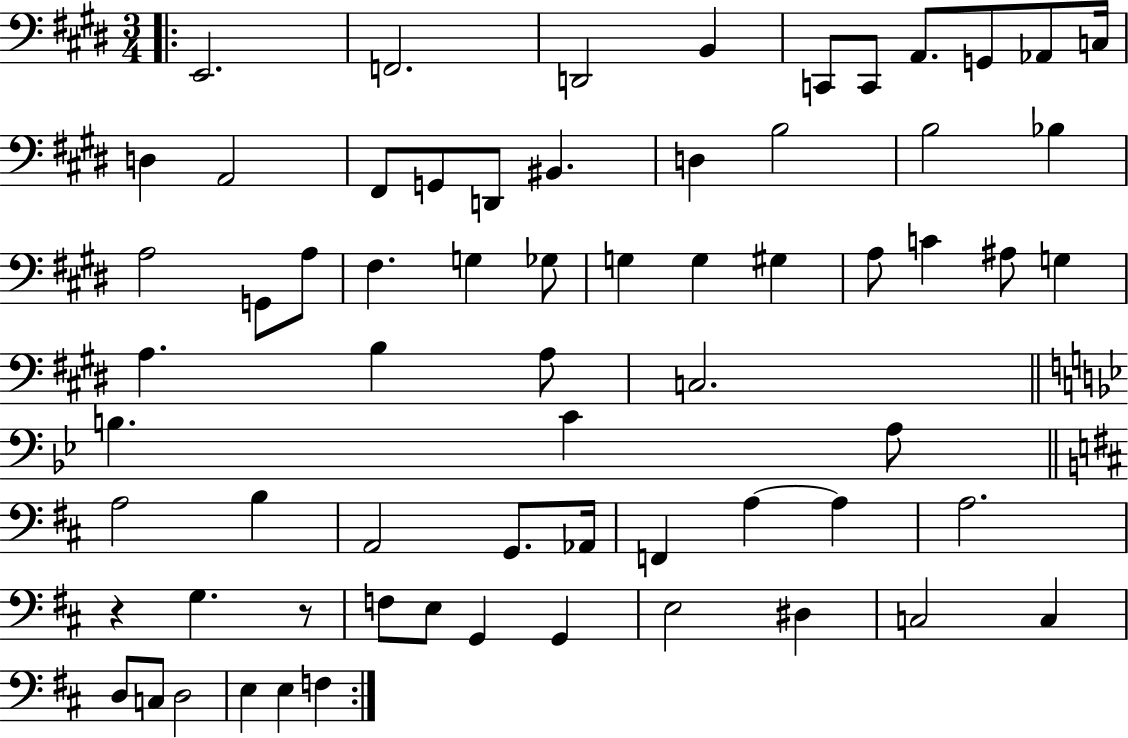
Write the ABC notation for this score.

X:1
T:
M:3/4
L:1/8
K:E clef=bass
|: E,,6 | =F,,6 | =D,,4 B,,2 | =C,, =C,, A,,3/2 =G,, _A,, =C,/2 |
=D,2 A,,4 | F,, =G,, =D,, ^B,,3 | =D,2 B,4 | B,4 _B,2 |
A,4 =G,, A, | F,3 =G,2 _G, | =G,2 =G,2 ^G,2 | A, =C2 ^A, =G,2 |
A,3 B,2 A, | =C,6 ||
K:Gm clef=bass
=B,3 C2 A, ||
K:D clef=bass
A,4 B,2 | A,,4 G,,3/2 _A,,/2 | =F,,2 A,2- A,2 | A,6 |
z2 G,3 z | =F, E, G,,2 G,,2 | E,4 ^D,2 | =C,4 =C,2 |
D, =C, D,4 | E,2 E,2 =F,2 :|